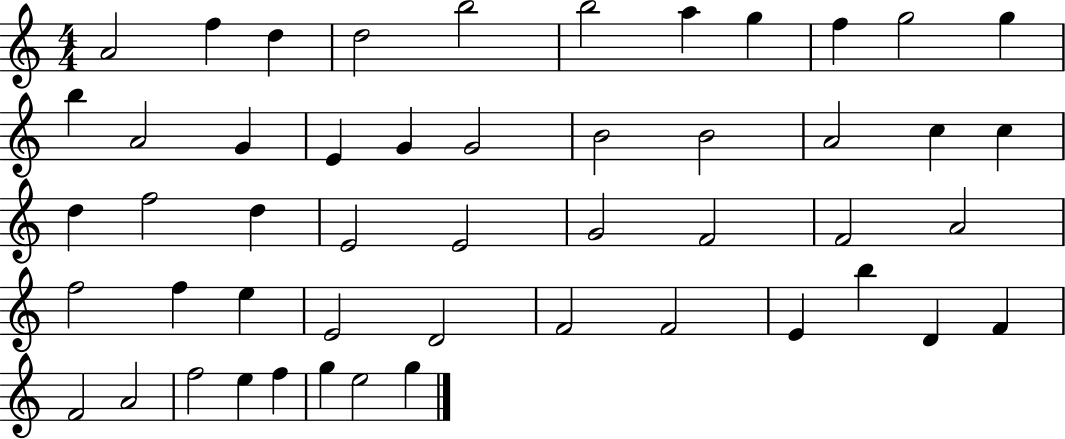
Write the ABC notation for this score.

X:1
T:
M:4/4
L:1/8
K:C
A4 f2 d2 | d4 b4 | b4 a2 g2 | f2 g4 g2 |
b2 A4 G2 | E2 G2 G4 | B4 B4 | A4 c2 c2 |
d2 f4 d2 | E4 E4 | G4 F4 | F4 A4 |
f4 f2 e2 | E4 D4 | F4 F4 | E2 b2 D2 F2 |
F4 A4 | f4 e2 f2 | g2 e4 g2 |]